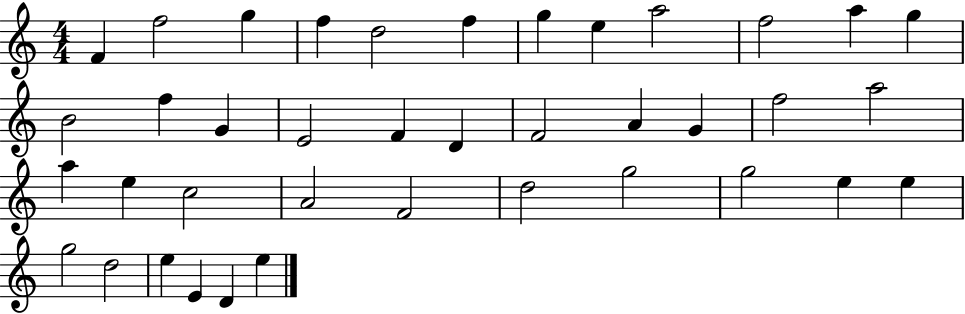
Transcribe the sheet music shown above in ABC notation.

X:1
T:
M:4/4
L:1/8
K:C
F2 f4 g2 | f2 d4 f2 | g2 e2 a4 | f4 a2 g2 |
B4 f2 G2 | E4 F2 D2 | F4 A2 G2 | f4 a4 |
a2 e2 c4 | A4 F4 | d4 g4 | g4 e2 e2 |
g4 d4 | e2 E2 D2 e2 |]